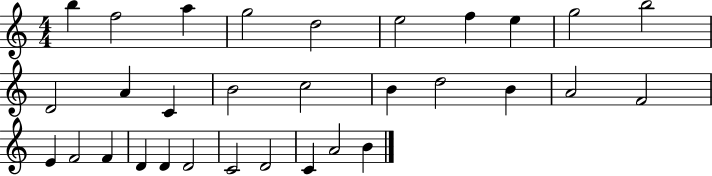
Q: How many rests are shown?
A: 0